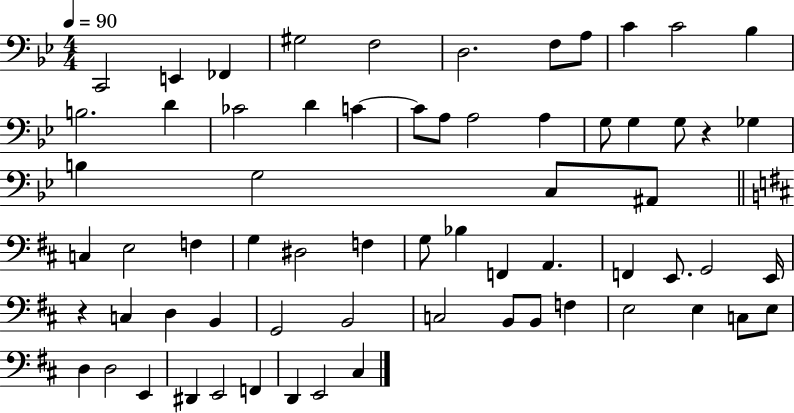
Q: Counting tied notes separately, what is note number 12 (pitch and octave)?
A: B3